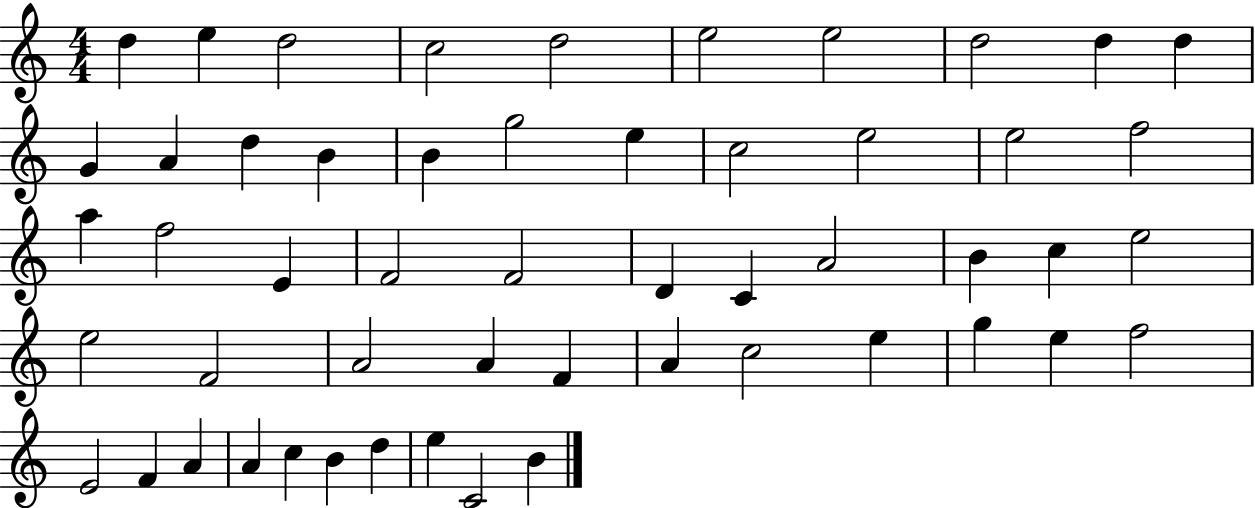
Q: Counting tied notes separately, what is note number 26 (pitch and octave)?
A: F4